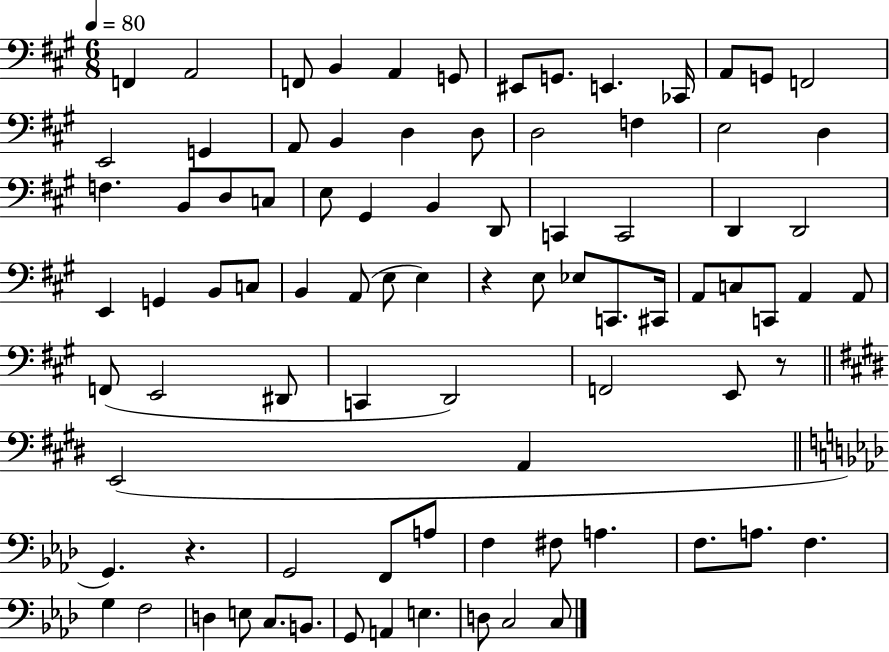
{
  \clef bass
  \numericTimeSignature
  \time 6/8
  \key a \major
  \tempo 4 = 80
  f,4 a,2 | f,8 b,4 a,4 g,8 | eis,8 g,8. e,4. ces,16 | a,8 g,8 f,2 | \break e,2 g,4 | a,8 b,4 d4 d8 | d2 f4 | e2 d4 | \break f4. b,8 d8 c8 | e8 gis,4 b,4 d,8 | c,4 c,2 | d,4 d,2 | \break e,4 g,4 b,8 c8 | b,4 a,8( e8 e4) | r4 e8 ees8 c,8. cis,16 | a,8 c8 c,8 a,4 a,8 | \break f,8( e,2 dis,8 | c,4 d,2) | f,2 e,8 r8 | \bar "||" \break \key e \major e,2( a,4 | \bar "||" \break \key f \minor g,4.) r4. | g,2 f,8 a8 | f4 fis8 a4. | f8. a8. f4. | \break g4 f2 | d4 e8 c8. b,8. | g,8 a,4 e4. | d8 c2 c8 | \break \bar "|."
}